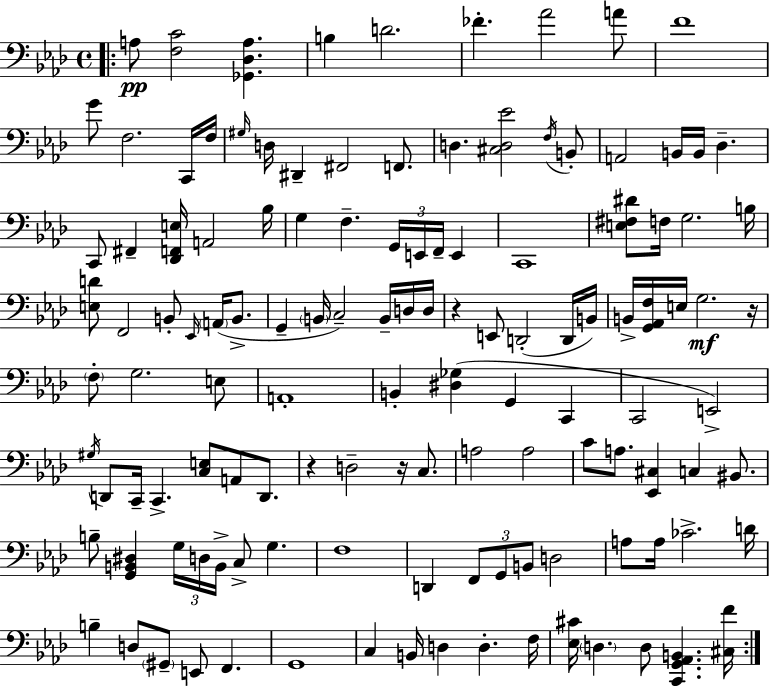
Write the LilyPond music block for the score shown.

{
  \clef bass
  \time 4/4
  \defaultTimeSignature
  \key aes \major
  \repeat volta 2 { \bar ".|:" a8\pp <f c'>2 <ges, des a>4. | b4 d'2. | fes'4.-. aes'2 a'8 | f'1 | \break g'8 f2. c,16 f16 | \grace { gis16 } d16 dis,4-- fis,2 f,8. | d4. <cis d ees'>2 \acciaccatura { f16 } b,8-. | a,2 b,16 b,16 des4.-- | \break c,8 fis,4-- <des, f, e>16 a,2 bes16 | g4 f4.-- \tuplet 3/2 { g,16 e,16 f,16-- } e,4 | c,1 | <e fis dis'>8 f16 g2. b16 | \break <e d'>8 f,2 b,8-. \grace { ees,16 }( \parenthesize a,16 b,8.-> | g,4-- \parenthesize b,16 c2--) b,16-- d16 d16 | r4 e,8 d,2-.( d,16 b,16) | b,16-> <g, aes, f>16 e16 g2.\mf r16 | \break \parenthesize f8-. g2. e8 | a,1-. | b,4-. <dis ges>4( g,4 c,4 | c,2 e,2->) | \break \acciaccatura { gis16 } d,8 c,16-- c,4.-> <c e>8 a,8 d,8. | r4 d2-- r16 c8. | a2 a2 | c'8 a8. <ees, cis>4 c4 bis,8. | \break b8-- <g, b, dis>4 \tuplet 3/2 { g16 d16 b,16-> } c8-> g4. | f1 | d,4 \tuplet 3/2 { f,8 g,8 b,8 } d2 | a8 a16 ces'2.-> d'16 | \break b4-- d8 \parenthesize gis,8-- e,8 f,4. | g,1 | c4 b,16 d4 d4.-. f16 | <ees cis'>16 \parenthesize d4. d8 <c, g, aes, b,>4. <cis f'>16 | \break }
}